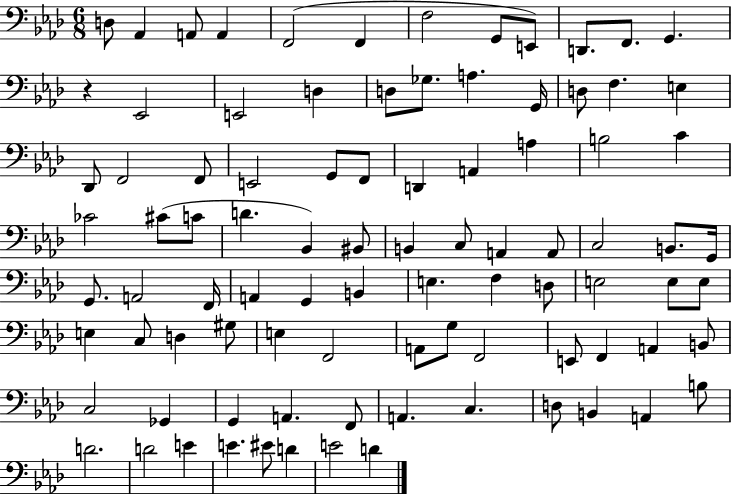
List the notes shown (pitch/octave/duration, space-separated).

D3/e Ab2/q A2/e A2/q F2/h F2/q F3/h G2/e E2/e D2/e. F2/e. G2/q. R/q Eb2/h E2/h D3/q D3/e Gb3/e. A3/q. G2/s D3/e F3/q. E3/q Db2/e F2/h F2/e E2/h G2/e F2/e D2/q A2/q A3/q B3/h C4/q Cb4/h C#4/e C4/e D4/q. Bb2/q B#2/e B2/q C3/e A2/q A2/e C3/h B2/e. G2/s G2/e. A2/h F2/s A2/q G2/q B2/q E3/q. F3/q D3/e E3/h E3/e E3/e E3/q C3/e D3/q G#3/e E3/q F2/h A2/e G3/e F2/h E2/e F2/q A2/q B2/e C3/h Gb2/q G2/q A2/q. F2/e A2/q. C3/q. D3/e B2/q A2/q B3/e D4/h. D4/h E4/q E4/q. E#4/e D4/q E4/h D4/q